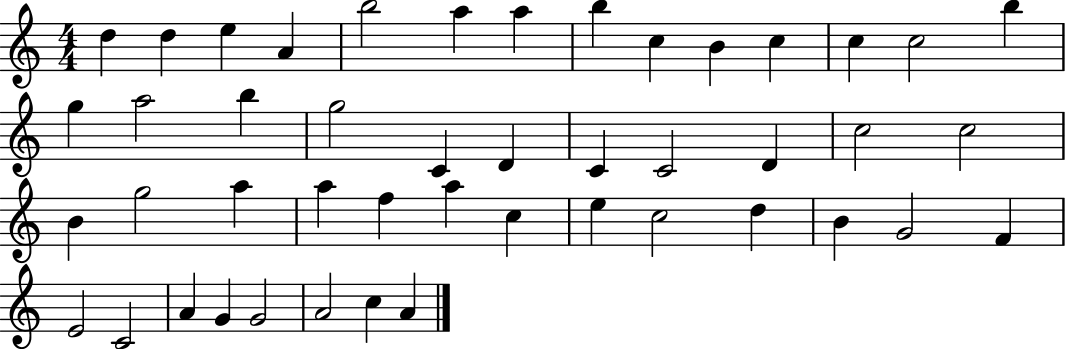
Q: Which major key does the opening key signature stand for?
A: C major